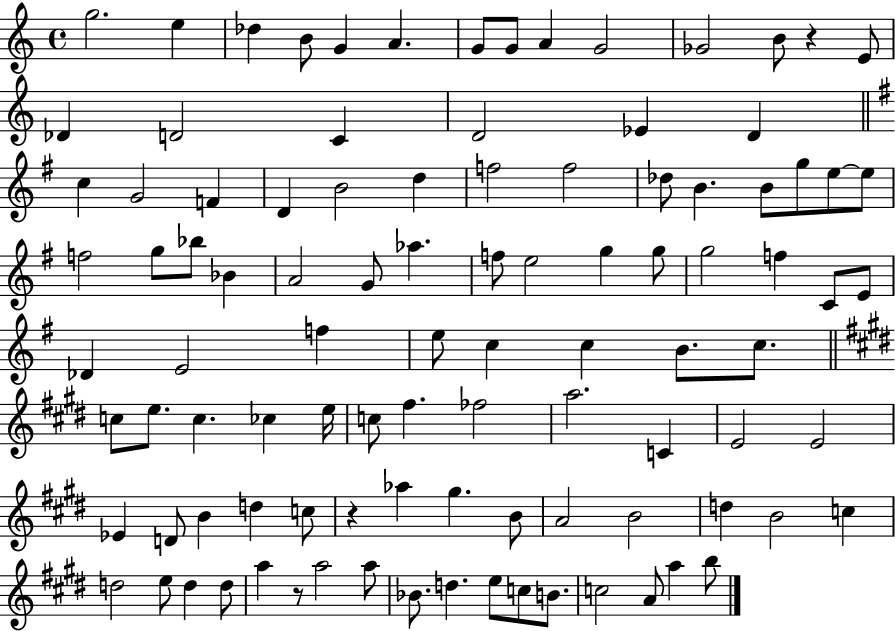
G5/h. E5/q Db5/q B4/e G4/q A4/q. G4/e G4/e A4/q G4/h Gb4/h B4/e R/q E4/e Db4/q D4/h C4/q D4/h Eb4/q D4/q C5/q G4/h F4/q D4/q B4/h D5/q F5/h F5/h Db5/e B4/q. B4/e G5/e E5/e E5/e F5/h G5/e Bb5/e Bb4/q A4/h G4/e Ab5/q. F5/e E5/h G5/q G5/e G5/h F5/q C4/e E4/e Db4/q E4/h F5/q E5/e C5/q C5/q B4/e. C5/e. C5/e E5/e. C5/q. Cb5/q E5/s C5/e F#5/q. Fb5/h A5/h. C4/q E4/h E4/h Eb4/q D4/e B4/q D5/q C5/e R/q Ab5/q G#5/q. B4/e A4/h B4/h D5/q B4/h C5/q D5/h E5/e D5/q D5/e A5/q R/e A5/h A5/e Bb4/e. D5/q. E5/e C5/e B4/e. C5/h A4/e A5/q B5/e